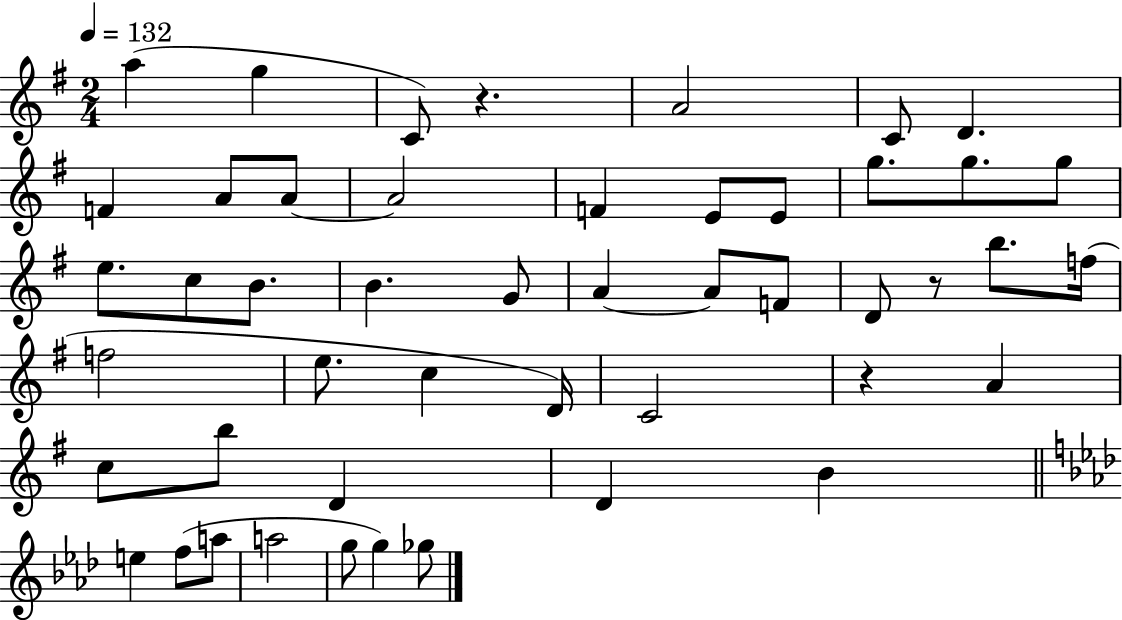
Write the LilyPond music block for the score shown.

{
  \clef treble
  \numericTimeSignature
  \time 2/4
  \key g \major
  \tempo 4 = 132
  a''4( g''4 | c'8) r4. | a'2 | c'8 d'4. | \break f'4 a'8 a'8~ | a'2 | f'4 e'8 e'8 | g''8. g''8. g''8 | \break e''8. c''8 b'8. | b'4. g'8 | a'4~ a'8 f'8 | d'8 r8 b''8. f''16( | \break f''2 | e''8. c''4 d'16) | c'2 | r4 a'4 | \break c''8 b''8 d'4 | d'4 b'4 | \bar "||" \break \key f \minor e''4 f''8( a''8 | a''2 | g''8 g''4) ges''8 | \bar "|."
}